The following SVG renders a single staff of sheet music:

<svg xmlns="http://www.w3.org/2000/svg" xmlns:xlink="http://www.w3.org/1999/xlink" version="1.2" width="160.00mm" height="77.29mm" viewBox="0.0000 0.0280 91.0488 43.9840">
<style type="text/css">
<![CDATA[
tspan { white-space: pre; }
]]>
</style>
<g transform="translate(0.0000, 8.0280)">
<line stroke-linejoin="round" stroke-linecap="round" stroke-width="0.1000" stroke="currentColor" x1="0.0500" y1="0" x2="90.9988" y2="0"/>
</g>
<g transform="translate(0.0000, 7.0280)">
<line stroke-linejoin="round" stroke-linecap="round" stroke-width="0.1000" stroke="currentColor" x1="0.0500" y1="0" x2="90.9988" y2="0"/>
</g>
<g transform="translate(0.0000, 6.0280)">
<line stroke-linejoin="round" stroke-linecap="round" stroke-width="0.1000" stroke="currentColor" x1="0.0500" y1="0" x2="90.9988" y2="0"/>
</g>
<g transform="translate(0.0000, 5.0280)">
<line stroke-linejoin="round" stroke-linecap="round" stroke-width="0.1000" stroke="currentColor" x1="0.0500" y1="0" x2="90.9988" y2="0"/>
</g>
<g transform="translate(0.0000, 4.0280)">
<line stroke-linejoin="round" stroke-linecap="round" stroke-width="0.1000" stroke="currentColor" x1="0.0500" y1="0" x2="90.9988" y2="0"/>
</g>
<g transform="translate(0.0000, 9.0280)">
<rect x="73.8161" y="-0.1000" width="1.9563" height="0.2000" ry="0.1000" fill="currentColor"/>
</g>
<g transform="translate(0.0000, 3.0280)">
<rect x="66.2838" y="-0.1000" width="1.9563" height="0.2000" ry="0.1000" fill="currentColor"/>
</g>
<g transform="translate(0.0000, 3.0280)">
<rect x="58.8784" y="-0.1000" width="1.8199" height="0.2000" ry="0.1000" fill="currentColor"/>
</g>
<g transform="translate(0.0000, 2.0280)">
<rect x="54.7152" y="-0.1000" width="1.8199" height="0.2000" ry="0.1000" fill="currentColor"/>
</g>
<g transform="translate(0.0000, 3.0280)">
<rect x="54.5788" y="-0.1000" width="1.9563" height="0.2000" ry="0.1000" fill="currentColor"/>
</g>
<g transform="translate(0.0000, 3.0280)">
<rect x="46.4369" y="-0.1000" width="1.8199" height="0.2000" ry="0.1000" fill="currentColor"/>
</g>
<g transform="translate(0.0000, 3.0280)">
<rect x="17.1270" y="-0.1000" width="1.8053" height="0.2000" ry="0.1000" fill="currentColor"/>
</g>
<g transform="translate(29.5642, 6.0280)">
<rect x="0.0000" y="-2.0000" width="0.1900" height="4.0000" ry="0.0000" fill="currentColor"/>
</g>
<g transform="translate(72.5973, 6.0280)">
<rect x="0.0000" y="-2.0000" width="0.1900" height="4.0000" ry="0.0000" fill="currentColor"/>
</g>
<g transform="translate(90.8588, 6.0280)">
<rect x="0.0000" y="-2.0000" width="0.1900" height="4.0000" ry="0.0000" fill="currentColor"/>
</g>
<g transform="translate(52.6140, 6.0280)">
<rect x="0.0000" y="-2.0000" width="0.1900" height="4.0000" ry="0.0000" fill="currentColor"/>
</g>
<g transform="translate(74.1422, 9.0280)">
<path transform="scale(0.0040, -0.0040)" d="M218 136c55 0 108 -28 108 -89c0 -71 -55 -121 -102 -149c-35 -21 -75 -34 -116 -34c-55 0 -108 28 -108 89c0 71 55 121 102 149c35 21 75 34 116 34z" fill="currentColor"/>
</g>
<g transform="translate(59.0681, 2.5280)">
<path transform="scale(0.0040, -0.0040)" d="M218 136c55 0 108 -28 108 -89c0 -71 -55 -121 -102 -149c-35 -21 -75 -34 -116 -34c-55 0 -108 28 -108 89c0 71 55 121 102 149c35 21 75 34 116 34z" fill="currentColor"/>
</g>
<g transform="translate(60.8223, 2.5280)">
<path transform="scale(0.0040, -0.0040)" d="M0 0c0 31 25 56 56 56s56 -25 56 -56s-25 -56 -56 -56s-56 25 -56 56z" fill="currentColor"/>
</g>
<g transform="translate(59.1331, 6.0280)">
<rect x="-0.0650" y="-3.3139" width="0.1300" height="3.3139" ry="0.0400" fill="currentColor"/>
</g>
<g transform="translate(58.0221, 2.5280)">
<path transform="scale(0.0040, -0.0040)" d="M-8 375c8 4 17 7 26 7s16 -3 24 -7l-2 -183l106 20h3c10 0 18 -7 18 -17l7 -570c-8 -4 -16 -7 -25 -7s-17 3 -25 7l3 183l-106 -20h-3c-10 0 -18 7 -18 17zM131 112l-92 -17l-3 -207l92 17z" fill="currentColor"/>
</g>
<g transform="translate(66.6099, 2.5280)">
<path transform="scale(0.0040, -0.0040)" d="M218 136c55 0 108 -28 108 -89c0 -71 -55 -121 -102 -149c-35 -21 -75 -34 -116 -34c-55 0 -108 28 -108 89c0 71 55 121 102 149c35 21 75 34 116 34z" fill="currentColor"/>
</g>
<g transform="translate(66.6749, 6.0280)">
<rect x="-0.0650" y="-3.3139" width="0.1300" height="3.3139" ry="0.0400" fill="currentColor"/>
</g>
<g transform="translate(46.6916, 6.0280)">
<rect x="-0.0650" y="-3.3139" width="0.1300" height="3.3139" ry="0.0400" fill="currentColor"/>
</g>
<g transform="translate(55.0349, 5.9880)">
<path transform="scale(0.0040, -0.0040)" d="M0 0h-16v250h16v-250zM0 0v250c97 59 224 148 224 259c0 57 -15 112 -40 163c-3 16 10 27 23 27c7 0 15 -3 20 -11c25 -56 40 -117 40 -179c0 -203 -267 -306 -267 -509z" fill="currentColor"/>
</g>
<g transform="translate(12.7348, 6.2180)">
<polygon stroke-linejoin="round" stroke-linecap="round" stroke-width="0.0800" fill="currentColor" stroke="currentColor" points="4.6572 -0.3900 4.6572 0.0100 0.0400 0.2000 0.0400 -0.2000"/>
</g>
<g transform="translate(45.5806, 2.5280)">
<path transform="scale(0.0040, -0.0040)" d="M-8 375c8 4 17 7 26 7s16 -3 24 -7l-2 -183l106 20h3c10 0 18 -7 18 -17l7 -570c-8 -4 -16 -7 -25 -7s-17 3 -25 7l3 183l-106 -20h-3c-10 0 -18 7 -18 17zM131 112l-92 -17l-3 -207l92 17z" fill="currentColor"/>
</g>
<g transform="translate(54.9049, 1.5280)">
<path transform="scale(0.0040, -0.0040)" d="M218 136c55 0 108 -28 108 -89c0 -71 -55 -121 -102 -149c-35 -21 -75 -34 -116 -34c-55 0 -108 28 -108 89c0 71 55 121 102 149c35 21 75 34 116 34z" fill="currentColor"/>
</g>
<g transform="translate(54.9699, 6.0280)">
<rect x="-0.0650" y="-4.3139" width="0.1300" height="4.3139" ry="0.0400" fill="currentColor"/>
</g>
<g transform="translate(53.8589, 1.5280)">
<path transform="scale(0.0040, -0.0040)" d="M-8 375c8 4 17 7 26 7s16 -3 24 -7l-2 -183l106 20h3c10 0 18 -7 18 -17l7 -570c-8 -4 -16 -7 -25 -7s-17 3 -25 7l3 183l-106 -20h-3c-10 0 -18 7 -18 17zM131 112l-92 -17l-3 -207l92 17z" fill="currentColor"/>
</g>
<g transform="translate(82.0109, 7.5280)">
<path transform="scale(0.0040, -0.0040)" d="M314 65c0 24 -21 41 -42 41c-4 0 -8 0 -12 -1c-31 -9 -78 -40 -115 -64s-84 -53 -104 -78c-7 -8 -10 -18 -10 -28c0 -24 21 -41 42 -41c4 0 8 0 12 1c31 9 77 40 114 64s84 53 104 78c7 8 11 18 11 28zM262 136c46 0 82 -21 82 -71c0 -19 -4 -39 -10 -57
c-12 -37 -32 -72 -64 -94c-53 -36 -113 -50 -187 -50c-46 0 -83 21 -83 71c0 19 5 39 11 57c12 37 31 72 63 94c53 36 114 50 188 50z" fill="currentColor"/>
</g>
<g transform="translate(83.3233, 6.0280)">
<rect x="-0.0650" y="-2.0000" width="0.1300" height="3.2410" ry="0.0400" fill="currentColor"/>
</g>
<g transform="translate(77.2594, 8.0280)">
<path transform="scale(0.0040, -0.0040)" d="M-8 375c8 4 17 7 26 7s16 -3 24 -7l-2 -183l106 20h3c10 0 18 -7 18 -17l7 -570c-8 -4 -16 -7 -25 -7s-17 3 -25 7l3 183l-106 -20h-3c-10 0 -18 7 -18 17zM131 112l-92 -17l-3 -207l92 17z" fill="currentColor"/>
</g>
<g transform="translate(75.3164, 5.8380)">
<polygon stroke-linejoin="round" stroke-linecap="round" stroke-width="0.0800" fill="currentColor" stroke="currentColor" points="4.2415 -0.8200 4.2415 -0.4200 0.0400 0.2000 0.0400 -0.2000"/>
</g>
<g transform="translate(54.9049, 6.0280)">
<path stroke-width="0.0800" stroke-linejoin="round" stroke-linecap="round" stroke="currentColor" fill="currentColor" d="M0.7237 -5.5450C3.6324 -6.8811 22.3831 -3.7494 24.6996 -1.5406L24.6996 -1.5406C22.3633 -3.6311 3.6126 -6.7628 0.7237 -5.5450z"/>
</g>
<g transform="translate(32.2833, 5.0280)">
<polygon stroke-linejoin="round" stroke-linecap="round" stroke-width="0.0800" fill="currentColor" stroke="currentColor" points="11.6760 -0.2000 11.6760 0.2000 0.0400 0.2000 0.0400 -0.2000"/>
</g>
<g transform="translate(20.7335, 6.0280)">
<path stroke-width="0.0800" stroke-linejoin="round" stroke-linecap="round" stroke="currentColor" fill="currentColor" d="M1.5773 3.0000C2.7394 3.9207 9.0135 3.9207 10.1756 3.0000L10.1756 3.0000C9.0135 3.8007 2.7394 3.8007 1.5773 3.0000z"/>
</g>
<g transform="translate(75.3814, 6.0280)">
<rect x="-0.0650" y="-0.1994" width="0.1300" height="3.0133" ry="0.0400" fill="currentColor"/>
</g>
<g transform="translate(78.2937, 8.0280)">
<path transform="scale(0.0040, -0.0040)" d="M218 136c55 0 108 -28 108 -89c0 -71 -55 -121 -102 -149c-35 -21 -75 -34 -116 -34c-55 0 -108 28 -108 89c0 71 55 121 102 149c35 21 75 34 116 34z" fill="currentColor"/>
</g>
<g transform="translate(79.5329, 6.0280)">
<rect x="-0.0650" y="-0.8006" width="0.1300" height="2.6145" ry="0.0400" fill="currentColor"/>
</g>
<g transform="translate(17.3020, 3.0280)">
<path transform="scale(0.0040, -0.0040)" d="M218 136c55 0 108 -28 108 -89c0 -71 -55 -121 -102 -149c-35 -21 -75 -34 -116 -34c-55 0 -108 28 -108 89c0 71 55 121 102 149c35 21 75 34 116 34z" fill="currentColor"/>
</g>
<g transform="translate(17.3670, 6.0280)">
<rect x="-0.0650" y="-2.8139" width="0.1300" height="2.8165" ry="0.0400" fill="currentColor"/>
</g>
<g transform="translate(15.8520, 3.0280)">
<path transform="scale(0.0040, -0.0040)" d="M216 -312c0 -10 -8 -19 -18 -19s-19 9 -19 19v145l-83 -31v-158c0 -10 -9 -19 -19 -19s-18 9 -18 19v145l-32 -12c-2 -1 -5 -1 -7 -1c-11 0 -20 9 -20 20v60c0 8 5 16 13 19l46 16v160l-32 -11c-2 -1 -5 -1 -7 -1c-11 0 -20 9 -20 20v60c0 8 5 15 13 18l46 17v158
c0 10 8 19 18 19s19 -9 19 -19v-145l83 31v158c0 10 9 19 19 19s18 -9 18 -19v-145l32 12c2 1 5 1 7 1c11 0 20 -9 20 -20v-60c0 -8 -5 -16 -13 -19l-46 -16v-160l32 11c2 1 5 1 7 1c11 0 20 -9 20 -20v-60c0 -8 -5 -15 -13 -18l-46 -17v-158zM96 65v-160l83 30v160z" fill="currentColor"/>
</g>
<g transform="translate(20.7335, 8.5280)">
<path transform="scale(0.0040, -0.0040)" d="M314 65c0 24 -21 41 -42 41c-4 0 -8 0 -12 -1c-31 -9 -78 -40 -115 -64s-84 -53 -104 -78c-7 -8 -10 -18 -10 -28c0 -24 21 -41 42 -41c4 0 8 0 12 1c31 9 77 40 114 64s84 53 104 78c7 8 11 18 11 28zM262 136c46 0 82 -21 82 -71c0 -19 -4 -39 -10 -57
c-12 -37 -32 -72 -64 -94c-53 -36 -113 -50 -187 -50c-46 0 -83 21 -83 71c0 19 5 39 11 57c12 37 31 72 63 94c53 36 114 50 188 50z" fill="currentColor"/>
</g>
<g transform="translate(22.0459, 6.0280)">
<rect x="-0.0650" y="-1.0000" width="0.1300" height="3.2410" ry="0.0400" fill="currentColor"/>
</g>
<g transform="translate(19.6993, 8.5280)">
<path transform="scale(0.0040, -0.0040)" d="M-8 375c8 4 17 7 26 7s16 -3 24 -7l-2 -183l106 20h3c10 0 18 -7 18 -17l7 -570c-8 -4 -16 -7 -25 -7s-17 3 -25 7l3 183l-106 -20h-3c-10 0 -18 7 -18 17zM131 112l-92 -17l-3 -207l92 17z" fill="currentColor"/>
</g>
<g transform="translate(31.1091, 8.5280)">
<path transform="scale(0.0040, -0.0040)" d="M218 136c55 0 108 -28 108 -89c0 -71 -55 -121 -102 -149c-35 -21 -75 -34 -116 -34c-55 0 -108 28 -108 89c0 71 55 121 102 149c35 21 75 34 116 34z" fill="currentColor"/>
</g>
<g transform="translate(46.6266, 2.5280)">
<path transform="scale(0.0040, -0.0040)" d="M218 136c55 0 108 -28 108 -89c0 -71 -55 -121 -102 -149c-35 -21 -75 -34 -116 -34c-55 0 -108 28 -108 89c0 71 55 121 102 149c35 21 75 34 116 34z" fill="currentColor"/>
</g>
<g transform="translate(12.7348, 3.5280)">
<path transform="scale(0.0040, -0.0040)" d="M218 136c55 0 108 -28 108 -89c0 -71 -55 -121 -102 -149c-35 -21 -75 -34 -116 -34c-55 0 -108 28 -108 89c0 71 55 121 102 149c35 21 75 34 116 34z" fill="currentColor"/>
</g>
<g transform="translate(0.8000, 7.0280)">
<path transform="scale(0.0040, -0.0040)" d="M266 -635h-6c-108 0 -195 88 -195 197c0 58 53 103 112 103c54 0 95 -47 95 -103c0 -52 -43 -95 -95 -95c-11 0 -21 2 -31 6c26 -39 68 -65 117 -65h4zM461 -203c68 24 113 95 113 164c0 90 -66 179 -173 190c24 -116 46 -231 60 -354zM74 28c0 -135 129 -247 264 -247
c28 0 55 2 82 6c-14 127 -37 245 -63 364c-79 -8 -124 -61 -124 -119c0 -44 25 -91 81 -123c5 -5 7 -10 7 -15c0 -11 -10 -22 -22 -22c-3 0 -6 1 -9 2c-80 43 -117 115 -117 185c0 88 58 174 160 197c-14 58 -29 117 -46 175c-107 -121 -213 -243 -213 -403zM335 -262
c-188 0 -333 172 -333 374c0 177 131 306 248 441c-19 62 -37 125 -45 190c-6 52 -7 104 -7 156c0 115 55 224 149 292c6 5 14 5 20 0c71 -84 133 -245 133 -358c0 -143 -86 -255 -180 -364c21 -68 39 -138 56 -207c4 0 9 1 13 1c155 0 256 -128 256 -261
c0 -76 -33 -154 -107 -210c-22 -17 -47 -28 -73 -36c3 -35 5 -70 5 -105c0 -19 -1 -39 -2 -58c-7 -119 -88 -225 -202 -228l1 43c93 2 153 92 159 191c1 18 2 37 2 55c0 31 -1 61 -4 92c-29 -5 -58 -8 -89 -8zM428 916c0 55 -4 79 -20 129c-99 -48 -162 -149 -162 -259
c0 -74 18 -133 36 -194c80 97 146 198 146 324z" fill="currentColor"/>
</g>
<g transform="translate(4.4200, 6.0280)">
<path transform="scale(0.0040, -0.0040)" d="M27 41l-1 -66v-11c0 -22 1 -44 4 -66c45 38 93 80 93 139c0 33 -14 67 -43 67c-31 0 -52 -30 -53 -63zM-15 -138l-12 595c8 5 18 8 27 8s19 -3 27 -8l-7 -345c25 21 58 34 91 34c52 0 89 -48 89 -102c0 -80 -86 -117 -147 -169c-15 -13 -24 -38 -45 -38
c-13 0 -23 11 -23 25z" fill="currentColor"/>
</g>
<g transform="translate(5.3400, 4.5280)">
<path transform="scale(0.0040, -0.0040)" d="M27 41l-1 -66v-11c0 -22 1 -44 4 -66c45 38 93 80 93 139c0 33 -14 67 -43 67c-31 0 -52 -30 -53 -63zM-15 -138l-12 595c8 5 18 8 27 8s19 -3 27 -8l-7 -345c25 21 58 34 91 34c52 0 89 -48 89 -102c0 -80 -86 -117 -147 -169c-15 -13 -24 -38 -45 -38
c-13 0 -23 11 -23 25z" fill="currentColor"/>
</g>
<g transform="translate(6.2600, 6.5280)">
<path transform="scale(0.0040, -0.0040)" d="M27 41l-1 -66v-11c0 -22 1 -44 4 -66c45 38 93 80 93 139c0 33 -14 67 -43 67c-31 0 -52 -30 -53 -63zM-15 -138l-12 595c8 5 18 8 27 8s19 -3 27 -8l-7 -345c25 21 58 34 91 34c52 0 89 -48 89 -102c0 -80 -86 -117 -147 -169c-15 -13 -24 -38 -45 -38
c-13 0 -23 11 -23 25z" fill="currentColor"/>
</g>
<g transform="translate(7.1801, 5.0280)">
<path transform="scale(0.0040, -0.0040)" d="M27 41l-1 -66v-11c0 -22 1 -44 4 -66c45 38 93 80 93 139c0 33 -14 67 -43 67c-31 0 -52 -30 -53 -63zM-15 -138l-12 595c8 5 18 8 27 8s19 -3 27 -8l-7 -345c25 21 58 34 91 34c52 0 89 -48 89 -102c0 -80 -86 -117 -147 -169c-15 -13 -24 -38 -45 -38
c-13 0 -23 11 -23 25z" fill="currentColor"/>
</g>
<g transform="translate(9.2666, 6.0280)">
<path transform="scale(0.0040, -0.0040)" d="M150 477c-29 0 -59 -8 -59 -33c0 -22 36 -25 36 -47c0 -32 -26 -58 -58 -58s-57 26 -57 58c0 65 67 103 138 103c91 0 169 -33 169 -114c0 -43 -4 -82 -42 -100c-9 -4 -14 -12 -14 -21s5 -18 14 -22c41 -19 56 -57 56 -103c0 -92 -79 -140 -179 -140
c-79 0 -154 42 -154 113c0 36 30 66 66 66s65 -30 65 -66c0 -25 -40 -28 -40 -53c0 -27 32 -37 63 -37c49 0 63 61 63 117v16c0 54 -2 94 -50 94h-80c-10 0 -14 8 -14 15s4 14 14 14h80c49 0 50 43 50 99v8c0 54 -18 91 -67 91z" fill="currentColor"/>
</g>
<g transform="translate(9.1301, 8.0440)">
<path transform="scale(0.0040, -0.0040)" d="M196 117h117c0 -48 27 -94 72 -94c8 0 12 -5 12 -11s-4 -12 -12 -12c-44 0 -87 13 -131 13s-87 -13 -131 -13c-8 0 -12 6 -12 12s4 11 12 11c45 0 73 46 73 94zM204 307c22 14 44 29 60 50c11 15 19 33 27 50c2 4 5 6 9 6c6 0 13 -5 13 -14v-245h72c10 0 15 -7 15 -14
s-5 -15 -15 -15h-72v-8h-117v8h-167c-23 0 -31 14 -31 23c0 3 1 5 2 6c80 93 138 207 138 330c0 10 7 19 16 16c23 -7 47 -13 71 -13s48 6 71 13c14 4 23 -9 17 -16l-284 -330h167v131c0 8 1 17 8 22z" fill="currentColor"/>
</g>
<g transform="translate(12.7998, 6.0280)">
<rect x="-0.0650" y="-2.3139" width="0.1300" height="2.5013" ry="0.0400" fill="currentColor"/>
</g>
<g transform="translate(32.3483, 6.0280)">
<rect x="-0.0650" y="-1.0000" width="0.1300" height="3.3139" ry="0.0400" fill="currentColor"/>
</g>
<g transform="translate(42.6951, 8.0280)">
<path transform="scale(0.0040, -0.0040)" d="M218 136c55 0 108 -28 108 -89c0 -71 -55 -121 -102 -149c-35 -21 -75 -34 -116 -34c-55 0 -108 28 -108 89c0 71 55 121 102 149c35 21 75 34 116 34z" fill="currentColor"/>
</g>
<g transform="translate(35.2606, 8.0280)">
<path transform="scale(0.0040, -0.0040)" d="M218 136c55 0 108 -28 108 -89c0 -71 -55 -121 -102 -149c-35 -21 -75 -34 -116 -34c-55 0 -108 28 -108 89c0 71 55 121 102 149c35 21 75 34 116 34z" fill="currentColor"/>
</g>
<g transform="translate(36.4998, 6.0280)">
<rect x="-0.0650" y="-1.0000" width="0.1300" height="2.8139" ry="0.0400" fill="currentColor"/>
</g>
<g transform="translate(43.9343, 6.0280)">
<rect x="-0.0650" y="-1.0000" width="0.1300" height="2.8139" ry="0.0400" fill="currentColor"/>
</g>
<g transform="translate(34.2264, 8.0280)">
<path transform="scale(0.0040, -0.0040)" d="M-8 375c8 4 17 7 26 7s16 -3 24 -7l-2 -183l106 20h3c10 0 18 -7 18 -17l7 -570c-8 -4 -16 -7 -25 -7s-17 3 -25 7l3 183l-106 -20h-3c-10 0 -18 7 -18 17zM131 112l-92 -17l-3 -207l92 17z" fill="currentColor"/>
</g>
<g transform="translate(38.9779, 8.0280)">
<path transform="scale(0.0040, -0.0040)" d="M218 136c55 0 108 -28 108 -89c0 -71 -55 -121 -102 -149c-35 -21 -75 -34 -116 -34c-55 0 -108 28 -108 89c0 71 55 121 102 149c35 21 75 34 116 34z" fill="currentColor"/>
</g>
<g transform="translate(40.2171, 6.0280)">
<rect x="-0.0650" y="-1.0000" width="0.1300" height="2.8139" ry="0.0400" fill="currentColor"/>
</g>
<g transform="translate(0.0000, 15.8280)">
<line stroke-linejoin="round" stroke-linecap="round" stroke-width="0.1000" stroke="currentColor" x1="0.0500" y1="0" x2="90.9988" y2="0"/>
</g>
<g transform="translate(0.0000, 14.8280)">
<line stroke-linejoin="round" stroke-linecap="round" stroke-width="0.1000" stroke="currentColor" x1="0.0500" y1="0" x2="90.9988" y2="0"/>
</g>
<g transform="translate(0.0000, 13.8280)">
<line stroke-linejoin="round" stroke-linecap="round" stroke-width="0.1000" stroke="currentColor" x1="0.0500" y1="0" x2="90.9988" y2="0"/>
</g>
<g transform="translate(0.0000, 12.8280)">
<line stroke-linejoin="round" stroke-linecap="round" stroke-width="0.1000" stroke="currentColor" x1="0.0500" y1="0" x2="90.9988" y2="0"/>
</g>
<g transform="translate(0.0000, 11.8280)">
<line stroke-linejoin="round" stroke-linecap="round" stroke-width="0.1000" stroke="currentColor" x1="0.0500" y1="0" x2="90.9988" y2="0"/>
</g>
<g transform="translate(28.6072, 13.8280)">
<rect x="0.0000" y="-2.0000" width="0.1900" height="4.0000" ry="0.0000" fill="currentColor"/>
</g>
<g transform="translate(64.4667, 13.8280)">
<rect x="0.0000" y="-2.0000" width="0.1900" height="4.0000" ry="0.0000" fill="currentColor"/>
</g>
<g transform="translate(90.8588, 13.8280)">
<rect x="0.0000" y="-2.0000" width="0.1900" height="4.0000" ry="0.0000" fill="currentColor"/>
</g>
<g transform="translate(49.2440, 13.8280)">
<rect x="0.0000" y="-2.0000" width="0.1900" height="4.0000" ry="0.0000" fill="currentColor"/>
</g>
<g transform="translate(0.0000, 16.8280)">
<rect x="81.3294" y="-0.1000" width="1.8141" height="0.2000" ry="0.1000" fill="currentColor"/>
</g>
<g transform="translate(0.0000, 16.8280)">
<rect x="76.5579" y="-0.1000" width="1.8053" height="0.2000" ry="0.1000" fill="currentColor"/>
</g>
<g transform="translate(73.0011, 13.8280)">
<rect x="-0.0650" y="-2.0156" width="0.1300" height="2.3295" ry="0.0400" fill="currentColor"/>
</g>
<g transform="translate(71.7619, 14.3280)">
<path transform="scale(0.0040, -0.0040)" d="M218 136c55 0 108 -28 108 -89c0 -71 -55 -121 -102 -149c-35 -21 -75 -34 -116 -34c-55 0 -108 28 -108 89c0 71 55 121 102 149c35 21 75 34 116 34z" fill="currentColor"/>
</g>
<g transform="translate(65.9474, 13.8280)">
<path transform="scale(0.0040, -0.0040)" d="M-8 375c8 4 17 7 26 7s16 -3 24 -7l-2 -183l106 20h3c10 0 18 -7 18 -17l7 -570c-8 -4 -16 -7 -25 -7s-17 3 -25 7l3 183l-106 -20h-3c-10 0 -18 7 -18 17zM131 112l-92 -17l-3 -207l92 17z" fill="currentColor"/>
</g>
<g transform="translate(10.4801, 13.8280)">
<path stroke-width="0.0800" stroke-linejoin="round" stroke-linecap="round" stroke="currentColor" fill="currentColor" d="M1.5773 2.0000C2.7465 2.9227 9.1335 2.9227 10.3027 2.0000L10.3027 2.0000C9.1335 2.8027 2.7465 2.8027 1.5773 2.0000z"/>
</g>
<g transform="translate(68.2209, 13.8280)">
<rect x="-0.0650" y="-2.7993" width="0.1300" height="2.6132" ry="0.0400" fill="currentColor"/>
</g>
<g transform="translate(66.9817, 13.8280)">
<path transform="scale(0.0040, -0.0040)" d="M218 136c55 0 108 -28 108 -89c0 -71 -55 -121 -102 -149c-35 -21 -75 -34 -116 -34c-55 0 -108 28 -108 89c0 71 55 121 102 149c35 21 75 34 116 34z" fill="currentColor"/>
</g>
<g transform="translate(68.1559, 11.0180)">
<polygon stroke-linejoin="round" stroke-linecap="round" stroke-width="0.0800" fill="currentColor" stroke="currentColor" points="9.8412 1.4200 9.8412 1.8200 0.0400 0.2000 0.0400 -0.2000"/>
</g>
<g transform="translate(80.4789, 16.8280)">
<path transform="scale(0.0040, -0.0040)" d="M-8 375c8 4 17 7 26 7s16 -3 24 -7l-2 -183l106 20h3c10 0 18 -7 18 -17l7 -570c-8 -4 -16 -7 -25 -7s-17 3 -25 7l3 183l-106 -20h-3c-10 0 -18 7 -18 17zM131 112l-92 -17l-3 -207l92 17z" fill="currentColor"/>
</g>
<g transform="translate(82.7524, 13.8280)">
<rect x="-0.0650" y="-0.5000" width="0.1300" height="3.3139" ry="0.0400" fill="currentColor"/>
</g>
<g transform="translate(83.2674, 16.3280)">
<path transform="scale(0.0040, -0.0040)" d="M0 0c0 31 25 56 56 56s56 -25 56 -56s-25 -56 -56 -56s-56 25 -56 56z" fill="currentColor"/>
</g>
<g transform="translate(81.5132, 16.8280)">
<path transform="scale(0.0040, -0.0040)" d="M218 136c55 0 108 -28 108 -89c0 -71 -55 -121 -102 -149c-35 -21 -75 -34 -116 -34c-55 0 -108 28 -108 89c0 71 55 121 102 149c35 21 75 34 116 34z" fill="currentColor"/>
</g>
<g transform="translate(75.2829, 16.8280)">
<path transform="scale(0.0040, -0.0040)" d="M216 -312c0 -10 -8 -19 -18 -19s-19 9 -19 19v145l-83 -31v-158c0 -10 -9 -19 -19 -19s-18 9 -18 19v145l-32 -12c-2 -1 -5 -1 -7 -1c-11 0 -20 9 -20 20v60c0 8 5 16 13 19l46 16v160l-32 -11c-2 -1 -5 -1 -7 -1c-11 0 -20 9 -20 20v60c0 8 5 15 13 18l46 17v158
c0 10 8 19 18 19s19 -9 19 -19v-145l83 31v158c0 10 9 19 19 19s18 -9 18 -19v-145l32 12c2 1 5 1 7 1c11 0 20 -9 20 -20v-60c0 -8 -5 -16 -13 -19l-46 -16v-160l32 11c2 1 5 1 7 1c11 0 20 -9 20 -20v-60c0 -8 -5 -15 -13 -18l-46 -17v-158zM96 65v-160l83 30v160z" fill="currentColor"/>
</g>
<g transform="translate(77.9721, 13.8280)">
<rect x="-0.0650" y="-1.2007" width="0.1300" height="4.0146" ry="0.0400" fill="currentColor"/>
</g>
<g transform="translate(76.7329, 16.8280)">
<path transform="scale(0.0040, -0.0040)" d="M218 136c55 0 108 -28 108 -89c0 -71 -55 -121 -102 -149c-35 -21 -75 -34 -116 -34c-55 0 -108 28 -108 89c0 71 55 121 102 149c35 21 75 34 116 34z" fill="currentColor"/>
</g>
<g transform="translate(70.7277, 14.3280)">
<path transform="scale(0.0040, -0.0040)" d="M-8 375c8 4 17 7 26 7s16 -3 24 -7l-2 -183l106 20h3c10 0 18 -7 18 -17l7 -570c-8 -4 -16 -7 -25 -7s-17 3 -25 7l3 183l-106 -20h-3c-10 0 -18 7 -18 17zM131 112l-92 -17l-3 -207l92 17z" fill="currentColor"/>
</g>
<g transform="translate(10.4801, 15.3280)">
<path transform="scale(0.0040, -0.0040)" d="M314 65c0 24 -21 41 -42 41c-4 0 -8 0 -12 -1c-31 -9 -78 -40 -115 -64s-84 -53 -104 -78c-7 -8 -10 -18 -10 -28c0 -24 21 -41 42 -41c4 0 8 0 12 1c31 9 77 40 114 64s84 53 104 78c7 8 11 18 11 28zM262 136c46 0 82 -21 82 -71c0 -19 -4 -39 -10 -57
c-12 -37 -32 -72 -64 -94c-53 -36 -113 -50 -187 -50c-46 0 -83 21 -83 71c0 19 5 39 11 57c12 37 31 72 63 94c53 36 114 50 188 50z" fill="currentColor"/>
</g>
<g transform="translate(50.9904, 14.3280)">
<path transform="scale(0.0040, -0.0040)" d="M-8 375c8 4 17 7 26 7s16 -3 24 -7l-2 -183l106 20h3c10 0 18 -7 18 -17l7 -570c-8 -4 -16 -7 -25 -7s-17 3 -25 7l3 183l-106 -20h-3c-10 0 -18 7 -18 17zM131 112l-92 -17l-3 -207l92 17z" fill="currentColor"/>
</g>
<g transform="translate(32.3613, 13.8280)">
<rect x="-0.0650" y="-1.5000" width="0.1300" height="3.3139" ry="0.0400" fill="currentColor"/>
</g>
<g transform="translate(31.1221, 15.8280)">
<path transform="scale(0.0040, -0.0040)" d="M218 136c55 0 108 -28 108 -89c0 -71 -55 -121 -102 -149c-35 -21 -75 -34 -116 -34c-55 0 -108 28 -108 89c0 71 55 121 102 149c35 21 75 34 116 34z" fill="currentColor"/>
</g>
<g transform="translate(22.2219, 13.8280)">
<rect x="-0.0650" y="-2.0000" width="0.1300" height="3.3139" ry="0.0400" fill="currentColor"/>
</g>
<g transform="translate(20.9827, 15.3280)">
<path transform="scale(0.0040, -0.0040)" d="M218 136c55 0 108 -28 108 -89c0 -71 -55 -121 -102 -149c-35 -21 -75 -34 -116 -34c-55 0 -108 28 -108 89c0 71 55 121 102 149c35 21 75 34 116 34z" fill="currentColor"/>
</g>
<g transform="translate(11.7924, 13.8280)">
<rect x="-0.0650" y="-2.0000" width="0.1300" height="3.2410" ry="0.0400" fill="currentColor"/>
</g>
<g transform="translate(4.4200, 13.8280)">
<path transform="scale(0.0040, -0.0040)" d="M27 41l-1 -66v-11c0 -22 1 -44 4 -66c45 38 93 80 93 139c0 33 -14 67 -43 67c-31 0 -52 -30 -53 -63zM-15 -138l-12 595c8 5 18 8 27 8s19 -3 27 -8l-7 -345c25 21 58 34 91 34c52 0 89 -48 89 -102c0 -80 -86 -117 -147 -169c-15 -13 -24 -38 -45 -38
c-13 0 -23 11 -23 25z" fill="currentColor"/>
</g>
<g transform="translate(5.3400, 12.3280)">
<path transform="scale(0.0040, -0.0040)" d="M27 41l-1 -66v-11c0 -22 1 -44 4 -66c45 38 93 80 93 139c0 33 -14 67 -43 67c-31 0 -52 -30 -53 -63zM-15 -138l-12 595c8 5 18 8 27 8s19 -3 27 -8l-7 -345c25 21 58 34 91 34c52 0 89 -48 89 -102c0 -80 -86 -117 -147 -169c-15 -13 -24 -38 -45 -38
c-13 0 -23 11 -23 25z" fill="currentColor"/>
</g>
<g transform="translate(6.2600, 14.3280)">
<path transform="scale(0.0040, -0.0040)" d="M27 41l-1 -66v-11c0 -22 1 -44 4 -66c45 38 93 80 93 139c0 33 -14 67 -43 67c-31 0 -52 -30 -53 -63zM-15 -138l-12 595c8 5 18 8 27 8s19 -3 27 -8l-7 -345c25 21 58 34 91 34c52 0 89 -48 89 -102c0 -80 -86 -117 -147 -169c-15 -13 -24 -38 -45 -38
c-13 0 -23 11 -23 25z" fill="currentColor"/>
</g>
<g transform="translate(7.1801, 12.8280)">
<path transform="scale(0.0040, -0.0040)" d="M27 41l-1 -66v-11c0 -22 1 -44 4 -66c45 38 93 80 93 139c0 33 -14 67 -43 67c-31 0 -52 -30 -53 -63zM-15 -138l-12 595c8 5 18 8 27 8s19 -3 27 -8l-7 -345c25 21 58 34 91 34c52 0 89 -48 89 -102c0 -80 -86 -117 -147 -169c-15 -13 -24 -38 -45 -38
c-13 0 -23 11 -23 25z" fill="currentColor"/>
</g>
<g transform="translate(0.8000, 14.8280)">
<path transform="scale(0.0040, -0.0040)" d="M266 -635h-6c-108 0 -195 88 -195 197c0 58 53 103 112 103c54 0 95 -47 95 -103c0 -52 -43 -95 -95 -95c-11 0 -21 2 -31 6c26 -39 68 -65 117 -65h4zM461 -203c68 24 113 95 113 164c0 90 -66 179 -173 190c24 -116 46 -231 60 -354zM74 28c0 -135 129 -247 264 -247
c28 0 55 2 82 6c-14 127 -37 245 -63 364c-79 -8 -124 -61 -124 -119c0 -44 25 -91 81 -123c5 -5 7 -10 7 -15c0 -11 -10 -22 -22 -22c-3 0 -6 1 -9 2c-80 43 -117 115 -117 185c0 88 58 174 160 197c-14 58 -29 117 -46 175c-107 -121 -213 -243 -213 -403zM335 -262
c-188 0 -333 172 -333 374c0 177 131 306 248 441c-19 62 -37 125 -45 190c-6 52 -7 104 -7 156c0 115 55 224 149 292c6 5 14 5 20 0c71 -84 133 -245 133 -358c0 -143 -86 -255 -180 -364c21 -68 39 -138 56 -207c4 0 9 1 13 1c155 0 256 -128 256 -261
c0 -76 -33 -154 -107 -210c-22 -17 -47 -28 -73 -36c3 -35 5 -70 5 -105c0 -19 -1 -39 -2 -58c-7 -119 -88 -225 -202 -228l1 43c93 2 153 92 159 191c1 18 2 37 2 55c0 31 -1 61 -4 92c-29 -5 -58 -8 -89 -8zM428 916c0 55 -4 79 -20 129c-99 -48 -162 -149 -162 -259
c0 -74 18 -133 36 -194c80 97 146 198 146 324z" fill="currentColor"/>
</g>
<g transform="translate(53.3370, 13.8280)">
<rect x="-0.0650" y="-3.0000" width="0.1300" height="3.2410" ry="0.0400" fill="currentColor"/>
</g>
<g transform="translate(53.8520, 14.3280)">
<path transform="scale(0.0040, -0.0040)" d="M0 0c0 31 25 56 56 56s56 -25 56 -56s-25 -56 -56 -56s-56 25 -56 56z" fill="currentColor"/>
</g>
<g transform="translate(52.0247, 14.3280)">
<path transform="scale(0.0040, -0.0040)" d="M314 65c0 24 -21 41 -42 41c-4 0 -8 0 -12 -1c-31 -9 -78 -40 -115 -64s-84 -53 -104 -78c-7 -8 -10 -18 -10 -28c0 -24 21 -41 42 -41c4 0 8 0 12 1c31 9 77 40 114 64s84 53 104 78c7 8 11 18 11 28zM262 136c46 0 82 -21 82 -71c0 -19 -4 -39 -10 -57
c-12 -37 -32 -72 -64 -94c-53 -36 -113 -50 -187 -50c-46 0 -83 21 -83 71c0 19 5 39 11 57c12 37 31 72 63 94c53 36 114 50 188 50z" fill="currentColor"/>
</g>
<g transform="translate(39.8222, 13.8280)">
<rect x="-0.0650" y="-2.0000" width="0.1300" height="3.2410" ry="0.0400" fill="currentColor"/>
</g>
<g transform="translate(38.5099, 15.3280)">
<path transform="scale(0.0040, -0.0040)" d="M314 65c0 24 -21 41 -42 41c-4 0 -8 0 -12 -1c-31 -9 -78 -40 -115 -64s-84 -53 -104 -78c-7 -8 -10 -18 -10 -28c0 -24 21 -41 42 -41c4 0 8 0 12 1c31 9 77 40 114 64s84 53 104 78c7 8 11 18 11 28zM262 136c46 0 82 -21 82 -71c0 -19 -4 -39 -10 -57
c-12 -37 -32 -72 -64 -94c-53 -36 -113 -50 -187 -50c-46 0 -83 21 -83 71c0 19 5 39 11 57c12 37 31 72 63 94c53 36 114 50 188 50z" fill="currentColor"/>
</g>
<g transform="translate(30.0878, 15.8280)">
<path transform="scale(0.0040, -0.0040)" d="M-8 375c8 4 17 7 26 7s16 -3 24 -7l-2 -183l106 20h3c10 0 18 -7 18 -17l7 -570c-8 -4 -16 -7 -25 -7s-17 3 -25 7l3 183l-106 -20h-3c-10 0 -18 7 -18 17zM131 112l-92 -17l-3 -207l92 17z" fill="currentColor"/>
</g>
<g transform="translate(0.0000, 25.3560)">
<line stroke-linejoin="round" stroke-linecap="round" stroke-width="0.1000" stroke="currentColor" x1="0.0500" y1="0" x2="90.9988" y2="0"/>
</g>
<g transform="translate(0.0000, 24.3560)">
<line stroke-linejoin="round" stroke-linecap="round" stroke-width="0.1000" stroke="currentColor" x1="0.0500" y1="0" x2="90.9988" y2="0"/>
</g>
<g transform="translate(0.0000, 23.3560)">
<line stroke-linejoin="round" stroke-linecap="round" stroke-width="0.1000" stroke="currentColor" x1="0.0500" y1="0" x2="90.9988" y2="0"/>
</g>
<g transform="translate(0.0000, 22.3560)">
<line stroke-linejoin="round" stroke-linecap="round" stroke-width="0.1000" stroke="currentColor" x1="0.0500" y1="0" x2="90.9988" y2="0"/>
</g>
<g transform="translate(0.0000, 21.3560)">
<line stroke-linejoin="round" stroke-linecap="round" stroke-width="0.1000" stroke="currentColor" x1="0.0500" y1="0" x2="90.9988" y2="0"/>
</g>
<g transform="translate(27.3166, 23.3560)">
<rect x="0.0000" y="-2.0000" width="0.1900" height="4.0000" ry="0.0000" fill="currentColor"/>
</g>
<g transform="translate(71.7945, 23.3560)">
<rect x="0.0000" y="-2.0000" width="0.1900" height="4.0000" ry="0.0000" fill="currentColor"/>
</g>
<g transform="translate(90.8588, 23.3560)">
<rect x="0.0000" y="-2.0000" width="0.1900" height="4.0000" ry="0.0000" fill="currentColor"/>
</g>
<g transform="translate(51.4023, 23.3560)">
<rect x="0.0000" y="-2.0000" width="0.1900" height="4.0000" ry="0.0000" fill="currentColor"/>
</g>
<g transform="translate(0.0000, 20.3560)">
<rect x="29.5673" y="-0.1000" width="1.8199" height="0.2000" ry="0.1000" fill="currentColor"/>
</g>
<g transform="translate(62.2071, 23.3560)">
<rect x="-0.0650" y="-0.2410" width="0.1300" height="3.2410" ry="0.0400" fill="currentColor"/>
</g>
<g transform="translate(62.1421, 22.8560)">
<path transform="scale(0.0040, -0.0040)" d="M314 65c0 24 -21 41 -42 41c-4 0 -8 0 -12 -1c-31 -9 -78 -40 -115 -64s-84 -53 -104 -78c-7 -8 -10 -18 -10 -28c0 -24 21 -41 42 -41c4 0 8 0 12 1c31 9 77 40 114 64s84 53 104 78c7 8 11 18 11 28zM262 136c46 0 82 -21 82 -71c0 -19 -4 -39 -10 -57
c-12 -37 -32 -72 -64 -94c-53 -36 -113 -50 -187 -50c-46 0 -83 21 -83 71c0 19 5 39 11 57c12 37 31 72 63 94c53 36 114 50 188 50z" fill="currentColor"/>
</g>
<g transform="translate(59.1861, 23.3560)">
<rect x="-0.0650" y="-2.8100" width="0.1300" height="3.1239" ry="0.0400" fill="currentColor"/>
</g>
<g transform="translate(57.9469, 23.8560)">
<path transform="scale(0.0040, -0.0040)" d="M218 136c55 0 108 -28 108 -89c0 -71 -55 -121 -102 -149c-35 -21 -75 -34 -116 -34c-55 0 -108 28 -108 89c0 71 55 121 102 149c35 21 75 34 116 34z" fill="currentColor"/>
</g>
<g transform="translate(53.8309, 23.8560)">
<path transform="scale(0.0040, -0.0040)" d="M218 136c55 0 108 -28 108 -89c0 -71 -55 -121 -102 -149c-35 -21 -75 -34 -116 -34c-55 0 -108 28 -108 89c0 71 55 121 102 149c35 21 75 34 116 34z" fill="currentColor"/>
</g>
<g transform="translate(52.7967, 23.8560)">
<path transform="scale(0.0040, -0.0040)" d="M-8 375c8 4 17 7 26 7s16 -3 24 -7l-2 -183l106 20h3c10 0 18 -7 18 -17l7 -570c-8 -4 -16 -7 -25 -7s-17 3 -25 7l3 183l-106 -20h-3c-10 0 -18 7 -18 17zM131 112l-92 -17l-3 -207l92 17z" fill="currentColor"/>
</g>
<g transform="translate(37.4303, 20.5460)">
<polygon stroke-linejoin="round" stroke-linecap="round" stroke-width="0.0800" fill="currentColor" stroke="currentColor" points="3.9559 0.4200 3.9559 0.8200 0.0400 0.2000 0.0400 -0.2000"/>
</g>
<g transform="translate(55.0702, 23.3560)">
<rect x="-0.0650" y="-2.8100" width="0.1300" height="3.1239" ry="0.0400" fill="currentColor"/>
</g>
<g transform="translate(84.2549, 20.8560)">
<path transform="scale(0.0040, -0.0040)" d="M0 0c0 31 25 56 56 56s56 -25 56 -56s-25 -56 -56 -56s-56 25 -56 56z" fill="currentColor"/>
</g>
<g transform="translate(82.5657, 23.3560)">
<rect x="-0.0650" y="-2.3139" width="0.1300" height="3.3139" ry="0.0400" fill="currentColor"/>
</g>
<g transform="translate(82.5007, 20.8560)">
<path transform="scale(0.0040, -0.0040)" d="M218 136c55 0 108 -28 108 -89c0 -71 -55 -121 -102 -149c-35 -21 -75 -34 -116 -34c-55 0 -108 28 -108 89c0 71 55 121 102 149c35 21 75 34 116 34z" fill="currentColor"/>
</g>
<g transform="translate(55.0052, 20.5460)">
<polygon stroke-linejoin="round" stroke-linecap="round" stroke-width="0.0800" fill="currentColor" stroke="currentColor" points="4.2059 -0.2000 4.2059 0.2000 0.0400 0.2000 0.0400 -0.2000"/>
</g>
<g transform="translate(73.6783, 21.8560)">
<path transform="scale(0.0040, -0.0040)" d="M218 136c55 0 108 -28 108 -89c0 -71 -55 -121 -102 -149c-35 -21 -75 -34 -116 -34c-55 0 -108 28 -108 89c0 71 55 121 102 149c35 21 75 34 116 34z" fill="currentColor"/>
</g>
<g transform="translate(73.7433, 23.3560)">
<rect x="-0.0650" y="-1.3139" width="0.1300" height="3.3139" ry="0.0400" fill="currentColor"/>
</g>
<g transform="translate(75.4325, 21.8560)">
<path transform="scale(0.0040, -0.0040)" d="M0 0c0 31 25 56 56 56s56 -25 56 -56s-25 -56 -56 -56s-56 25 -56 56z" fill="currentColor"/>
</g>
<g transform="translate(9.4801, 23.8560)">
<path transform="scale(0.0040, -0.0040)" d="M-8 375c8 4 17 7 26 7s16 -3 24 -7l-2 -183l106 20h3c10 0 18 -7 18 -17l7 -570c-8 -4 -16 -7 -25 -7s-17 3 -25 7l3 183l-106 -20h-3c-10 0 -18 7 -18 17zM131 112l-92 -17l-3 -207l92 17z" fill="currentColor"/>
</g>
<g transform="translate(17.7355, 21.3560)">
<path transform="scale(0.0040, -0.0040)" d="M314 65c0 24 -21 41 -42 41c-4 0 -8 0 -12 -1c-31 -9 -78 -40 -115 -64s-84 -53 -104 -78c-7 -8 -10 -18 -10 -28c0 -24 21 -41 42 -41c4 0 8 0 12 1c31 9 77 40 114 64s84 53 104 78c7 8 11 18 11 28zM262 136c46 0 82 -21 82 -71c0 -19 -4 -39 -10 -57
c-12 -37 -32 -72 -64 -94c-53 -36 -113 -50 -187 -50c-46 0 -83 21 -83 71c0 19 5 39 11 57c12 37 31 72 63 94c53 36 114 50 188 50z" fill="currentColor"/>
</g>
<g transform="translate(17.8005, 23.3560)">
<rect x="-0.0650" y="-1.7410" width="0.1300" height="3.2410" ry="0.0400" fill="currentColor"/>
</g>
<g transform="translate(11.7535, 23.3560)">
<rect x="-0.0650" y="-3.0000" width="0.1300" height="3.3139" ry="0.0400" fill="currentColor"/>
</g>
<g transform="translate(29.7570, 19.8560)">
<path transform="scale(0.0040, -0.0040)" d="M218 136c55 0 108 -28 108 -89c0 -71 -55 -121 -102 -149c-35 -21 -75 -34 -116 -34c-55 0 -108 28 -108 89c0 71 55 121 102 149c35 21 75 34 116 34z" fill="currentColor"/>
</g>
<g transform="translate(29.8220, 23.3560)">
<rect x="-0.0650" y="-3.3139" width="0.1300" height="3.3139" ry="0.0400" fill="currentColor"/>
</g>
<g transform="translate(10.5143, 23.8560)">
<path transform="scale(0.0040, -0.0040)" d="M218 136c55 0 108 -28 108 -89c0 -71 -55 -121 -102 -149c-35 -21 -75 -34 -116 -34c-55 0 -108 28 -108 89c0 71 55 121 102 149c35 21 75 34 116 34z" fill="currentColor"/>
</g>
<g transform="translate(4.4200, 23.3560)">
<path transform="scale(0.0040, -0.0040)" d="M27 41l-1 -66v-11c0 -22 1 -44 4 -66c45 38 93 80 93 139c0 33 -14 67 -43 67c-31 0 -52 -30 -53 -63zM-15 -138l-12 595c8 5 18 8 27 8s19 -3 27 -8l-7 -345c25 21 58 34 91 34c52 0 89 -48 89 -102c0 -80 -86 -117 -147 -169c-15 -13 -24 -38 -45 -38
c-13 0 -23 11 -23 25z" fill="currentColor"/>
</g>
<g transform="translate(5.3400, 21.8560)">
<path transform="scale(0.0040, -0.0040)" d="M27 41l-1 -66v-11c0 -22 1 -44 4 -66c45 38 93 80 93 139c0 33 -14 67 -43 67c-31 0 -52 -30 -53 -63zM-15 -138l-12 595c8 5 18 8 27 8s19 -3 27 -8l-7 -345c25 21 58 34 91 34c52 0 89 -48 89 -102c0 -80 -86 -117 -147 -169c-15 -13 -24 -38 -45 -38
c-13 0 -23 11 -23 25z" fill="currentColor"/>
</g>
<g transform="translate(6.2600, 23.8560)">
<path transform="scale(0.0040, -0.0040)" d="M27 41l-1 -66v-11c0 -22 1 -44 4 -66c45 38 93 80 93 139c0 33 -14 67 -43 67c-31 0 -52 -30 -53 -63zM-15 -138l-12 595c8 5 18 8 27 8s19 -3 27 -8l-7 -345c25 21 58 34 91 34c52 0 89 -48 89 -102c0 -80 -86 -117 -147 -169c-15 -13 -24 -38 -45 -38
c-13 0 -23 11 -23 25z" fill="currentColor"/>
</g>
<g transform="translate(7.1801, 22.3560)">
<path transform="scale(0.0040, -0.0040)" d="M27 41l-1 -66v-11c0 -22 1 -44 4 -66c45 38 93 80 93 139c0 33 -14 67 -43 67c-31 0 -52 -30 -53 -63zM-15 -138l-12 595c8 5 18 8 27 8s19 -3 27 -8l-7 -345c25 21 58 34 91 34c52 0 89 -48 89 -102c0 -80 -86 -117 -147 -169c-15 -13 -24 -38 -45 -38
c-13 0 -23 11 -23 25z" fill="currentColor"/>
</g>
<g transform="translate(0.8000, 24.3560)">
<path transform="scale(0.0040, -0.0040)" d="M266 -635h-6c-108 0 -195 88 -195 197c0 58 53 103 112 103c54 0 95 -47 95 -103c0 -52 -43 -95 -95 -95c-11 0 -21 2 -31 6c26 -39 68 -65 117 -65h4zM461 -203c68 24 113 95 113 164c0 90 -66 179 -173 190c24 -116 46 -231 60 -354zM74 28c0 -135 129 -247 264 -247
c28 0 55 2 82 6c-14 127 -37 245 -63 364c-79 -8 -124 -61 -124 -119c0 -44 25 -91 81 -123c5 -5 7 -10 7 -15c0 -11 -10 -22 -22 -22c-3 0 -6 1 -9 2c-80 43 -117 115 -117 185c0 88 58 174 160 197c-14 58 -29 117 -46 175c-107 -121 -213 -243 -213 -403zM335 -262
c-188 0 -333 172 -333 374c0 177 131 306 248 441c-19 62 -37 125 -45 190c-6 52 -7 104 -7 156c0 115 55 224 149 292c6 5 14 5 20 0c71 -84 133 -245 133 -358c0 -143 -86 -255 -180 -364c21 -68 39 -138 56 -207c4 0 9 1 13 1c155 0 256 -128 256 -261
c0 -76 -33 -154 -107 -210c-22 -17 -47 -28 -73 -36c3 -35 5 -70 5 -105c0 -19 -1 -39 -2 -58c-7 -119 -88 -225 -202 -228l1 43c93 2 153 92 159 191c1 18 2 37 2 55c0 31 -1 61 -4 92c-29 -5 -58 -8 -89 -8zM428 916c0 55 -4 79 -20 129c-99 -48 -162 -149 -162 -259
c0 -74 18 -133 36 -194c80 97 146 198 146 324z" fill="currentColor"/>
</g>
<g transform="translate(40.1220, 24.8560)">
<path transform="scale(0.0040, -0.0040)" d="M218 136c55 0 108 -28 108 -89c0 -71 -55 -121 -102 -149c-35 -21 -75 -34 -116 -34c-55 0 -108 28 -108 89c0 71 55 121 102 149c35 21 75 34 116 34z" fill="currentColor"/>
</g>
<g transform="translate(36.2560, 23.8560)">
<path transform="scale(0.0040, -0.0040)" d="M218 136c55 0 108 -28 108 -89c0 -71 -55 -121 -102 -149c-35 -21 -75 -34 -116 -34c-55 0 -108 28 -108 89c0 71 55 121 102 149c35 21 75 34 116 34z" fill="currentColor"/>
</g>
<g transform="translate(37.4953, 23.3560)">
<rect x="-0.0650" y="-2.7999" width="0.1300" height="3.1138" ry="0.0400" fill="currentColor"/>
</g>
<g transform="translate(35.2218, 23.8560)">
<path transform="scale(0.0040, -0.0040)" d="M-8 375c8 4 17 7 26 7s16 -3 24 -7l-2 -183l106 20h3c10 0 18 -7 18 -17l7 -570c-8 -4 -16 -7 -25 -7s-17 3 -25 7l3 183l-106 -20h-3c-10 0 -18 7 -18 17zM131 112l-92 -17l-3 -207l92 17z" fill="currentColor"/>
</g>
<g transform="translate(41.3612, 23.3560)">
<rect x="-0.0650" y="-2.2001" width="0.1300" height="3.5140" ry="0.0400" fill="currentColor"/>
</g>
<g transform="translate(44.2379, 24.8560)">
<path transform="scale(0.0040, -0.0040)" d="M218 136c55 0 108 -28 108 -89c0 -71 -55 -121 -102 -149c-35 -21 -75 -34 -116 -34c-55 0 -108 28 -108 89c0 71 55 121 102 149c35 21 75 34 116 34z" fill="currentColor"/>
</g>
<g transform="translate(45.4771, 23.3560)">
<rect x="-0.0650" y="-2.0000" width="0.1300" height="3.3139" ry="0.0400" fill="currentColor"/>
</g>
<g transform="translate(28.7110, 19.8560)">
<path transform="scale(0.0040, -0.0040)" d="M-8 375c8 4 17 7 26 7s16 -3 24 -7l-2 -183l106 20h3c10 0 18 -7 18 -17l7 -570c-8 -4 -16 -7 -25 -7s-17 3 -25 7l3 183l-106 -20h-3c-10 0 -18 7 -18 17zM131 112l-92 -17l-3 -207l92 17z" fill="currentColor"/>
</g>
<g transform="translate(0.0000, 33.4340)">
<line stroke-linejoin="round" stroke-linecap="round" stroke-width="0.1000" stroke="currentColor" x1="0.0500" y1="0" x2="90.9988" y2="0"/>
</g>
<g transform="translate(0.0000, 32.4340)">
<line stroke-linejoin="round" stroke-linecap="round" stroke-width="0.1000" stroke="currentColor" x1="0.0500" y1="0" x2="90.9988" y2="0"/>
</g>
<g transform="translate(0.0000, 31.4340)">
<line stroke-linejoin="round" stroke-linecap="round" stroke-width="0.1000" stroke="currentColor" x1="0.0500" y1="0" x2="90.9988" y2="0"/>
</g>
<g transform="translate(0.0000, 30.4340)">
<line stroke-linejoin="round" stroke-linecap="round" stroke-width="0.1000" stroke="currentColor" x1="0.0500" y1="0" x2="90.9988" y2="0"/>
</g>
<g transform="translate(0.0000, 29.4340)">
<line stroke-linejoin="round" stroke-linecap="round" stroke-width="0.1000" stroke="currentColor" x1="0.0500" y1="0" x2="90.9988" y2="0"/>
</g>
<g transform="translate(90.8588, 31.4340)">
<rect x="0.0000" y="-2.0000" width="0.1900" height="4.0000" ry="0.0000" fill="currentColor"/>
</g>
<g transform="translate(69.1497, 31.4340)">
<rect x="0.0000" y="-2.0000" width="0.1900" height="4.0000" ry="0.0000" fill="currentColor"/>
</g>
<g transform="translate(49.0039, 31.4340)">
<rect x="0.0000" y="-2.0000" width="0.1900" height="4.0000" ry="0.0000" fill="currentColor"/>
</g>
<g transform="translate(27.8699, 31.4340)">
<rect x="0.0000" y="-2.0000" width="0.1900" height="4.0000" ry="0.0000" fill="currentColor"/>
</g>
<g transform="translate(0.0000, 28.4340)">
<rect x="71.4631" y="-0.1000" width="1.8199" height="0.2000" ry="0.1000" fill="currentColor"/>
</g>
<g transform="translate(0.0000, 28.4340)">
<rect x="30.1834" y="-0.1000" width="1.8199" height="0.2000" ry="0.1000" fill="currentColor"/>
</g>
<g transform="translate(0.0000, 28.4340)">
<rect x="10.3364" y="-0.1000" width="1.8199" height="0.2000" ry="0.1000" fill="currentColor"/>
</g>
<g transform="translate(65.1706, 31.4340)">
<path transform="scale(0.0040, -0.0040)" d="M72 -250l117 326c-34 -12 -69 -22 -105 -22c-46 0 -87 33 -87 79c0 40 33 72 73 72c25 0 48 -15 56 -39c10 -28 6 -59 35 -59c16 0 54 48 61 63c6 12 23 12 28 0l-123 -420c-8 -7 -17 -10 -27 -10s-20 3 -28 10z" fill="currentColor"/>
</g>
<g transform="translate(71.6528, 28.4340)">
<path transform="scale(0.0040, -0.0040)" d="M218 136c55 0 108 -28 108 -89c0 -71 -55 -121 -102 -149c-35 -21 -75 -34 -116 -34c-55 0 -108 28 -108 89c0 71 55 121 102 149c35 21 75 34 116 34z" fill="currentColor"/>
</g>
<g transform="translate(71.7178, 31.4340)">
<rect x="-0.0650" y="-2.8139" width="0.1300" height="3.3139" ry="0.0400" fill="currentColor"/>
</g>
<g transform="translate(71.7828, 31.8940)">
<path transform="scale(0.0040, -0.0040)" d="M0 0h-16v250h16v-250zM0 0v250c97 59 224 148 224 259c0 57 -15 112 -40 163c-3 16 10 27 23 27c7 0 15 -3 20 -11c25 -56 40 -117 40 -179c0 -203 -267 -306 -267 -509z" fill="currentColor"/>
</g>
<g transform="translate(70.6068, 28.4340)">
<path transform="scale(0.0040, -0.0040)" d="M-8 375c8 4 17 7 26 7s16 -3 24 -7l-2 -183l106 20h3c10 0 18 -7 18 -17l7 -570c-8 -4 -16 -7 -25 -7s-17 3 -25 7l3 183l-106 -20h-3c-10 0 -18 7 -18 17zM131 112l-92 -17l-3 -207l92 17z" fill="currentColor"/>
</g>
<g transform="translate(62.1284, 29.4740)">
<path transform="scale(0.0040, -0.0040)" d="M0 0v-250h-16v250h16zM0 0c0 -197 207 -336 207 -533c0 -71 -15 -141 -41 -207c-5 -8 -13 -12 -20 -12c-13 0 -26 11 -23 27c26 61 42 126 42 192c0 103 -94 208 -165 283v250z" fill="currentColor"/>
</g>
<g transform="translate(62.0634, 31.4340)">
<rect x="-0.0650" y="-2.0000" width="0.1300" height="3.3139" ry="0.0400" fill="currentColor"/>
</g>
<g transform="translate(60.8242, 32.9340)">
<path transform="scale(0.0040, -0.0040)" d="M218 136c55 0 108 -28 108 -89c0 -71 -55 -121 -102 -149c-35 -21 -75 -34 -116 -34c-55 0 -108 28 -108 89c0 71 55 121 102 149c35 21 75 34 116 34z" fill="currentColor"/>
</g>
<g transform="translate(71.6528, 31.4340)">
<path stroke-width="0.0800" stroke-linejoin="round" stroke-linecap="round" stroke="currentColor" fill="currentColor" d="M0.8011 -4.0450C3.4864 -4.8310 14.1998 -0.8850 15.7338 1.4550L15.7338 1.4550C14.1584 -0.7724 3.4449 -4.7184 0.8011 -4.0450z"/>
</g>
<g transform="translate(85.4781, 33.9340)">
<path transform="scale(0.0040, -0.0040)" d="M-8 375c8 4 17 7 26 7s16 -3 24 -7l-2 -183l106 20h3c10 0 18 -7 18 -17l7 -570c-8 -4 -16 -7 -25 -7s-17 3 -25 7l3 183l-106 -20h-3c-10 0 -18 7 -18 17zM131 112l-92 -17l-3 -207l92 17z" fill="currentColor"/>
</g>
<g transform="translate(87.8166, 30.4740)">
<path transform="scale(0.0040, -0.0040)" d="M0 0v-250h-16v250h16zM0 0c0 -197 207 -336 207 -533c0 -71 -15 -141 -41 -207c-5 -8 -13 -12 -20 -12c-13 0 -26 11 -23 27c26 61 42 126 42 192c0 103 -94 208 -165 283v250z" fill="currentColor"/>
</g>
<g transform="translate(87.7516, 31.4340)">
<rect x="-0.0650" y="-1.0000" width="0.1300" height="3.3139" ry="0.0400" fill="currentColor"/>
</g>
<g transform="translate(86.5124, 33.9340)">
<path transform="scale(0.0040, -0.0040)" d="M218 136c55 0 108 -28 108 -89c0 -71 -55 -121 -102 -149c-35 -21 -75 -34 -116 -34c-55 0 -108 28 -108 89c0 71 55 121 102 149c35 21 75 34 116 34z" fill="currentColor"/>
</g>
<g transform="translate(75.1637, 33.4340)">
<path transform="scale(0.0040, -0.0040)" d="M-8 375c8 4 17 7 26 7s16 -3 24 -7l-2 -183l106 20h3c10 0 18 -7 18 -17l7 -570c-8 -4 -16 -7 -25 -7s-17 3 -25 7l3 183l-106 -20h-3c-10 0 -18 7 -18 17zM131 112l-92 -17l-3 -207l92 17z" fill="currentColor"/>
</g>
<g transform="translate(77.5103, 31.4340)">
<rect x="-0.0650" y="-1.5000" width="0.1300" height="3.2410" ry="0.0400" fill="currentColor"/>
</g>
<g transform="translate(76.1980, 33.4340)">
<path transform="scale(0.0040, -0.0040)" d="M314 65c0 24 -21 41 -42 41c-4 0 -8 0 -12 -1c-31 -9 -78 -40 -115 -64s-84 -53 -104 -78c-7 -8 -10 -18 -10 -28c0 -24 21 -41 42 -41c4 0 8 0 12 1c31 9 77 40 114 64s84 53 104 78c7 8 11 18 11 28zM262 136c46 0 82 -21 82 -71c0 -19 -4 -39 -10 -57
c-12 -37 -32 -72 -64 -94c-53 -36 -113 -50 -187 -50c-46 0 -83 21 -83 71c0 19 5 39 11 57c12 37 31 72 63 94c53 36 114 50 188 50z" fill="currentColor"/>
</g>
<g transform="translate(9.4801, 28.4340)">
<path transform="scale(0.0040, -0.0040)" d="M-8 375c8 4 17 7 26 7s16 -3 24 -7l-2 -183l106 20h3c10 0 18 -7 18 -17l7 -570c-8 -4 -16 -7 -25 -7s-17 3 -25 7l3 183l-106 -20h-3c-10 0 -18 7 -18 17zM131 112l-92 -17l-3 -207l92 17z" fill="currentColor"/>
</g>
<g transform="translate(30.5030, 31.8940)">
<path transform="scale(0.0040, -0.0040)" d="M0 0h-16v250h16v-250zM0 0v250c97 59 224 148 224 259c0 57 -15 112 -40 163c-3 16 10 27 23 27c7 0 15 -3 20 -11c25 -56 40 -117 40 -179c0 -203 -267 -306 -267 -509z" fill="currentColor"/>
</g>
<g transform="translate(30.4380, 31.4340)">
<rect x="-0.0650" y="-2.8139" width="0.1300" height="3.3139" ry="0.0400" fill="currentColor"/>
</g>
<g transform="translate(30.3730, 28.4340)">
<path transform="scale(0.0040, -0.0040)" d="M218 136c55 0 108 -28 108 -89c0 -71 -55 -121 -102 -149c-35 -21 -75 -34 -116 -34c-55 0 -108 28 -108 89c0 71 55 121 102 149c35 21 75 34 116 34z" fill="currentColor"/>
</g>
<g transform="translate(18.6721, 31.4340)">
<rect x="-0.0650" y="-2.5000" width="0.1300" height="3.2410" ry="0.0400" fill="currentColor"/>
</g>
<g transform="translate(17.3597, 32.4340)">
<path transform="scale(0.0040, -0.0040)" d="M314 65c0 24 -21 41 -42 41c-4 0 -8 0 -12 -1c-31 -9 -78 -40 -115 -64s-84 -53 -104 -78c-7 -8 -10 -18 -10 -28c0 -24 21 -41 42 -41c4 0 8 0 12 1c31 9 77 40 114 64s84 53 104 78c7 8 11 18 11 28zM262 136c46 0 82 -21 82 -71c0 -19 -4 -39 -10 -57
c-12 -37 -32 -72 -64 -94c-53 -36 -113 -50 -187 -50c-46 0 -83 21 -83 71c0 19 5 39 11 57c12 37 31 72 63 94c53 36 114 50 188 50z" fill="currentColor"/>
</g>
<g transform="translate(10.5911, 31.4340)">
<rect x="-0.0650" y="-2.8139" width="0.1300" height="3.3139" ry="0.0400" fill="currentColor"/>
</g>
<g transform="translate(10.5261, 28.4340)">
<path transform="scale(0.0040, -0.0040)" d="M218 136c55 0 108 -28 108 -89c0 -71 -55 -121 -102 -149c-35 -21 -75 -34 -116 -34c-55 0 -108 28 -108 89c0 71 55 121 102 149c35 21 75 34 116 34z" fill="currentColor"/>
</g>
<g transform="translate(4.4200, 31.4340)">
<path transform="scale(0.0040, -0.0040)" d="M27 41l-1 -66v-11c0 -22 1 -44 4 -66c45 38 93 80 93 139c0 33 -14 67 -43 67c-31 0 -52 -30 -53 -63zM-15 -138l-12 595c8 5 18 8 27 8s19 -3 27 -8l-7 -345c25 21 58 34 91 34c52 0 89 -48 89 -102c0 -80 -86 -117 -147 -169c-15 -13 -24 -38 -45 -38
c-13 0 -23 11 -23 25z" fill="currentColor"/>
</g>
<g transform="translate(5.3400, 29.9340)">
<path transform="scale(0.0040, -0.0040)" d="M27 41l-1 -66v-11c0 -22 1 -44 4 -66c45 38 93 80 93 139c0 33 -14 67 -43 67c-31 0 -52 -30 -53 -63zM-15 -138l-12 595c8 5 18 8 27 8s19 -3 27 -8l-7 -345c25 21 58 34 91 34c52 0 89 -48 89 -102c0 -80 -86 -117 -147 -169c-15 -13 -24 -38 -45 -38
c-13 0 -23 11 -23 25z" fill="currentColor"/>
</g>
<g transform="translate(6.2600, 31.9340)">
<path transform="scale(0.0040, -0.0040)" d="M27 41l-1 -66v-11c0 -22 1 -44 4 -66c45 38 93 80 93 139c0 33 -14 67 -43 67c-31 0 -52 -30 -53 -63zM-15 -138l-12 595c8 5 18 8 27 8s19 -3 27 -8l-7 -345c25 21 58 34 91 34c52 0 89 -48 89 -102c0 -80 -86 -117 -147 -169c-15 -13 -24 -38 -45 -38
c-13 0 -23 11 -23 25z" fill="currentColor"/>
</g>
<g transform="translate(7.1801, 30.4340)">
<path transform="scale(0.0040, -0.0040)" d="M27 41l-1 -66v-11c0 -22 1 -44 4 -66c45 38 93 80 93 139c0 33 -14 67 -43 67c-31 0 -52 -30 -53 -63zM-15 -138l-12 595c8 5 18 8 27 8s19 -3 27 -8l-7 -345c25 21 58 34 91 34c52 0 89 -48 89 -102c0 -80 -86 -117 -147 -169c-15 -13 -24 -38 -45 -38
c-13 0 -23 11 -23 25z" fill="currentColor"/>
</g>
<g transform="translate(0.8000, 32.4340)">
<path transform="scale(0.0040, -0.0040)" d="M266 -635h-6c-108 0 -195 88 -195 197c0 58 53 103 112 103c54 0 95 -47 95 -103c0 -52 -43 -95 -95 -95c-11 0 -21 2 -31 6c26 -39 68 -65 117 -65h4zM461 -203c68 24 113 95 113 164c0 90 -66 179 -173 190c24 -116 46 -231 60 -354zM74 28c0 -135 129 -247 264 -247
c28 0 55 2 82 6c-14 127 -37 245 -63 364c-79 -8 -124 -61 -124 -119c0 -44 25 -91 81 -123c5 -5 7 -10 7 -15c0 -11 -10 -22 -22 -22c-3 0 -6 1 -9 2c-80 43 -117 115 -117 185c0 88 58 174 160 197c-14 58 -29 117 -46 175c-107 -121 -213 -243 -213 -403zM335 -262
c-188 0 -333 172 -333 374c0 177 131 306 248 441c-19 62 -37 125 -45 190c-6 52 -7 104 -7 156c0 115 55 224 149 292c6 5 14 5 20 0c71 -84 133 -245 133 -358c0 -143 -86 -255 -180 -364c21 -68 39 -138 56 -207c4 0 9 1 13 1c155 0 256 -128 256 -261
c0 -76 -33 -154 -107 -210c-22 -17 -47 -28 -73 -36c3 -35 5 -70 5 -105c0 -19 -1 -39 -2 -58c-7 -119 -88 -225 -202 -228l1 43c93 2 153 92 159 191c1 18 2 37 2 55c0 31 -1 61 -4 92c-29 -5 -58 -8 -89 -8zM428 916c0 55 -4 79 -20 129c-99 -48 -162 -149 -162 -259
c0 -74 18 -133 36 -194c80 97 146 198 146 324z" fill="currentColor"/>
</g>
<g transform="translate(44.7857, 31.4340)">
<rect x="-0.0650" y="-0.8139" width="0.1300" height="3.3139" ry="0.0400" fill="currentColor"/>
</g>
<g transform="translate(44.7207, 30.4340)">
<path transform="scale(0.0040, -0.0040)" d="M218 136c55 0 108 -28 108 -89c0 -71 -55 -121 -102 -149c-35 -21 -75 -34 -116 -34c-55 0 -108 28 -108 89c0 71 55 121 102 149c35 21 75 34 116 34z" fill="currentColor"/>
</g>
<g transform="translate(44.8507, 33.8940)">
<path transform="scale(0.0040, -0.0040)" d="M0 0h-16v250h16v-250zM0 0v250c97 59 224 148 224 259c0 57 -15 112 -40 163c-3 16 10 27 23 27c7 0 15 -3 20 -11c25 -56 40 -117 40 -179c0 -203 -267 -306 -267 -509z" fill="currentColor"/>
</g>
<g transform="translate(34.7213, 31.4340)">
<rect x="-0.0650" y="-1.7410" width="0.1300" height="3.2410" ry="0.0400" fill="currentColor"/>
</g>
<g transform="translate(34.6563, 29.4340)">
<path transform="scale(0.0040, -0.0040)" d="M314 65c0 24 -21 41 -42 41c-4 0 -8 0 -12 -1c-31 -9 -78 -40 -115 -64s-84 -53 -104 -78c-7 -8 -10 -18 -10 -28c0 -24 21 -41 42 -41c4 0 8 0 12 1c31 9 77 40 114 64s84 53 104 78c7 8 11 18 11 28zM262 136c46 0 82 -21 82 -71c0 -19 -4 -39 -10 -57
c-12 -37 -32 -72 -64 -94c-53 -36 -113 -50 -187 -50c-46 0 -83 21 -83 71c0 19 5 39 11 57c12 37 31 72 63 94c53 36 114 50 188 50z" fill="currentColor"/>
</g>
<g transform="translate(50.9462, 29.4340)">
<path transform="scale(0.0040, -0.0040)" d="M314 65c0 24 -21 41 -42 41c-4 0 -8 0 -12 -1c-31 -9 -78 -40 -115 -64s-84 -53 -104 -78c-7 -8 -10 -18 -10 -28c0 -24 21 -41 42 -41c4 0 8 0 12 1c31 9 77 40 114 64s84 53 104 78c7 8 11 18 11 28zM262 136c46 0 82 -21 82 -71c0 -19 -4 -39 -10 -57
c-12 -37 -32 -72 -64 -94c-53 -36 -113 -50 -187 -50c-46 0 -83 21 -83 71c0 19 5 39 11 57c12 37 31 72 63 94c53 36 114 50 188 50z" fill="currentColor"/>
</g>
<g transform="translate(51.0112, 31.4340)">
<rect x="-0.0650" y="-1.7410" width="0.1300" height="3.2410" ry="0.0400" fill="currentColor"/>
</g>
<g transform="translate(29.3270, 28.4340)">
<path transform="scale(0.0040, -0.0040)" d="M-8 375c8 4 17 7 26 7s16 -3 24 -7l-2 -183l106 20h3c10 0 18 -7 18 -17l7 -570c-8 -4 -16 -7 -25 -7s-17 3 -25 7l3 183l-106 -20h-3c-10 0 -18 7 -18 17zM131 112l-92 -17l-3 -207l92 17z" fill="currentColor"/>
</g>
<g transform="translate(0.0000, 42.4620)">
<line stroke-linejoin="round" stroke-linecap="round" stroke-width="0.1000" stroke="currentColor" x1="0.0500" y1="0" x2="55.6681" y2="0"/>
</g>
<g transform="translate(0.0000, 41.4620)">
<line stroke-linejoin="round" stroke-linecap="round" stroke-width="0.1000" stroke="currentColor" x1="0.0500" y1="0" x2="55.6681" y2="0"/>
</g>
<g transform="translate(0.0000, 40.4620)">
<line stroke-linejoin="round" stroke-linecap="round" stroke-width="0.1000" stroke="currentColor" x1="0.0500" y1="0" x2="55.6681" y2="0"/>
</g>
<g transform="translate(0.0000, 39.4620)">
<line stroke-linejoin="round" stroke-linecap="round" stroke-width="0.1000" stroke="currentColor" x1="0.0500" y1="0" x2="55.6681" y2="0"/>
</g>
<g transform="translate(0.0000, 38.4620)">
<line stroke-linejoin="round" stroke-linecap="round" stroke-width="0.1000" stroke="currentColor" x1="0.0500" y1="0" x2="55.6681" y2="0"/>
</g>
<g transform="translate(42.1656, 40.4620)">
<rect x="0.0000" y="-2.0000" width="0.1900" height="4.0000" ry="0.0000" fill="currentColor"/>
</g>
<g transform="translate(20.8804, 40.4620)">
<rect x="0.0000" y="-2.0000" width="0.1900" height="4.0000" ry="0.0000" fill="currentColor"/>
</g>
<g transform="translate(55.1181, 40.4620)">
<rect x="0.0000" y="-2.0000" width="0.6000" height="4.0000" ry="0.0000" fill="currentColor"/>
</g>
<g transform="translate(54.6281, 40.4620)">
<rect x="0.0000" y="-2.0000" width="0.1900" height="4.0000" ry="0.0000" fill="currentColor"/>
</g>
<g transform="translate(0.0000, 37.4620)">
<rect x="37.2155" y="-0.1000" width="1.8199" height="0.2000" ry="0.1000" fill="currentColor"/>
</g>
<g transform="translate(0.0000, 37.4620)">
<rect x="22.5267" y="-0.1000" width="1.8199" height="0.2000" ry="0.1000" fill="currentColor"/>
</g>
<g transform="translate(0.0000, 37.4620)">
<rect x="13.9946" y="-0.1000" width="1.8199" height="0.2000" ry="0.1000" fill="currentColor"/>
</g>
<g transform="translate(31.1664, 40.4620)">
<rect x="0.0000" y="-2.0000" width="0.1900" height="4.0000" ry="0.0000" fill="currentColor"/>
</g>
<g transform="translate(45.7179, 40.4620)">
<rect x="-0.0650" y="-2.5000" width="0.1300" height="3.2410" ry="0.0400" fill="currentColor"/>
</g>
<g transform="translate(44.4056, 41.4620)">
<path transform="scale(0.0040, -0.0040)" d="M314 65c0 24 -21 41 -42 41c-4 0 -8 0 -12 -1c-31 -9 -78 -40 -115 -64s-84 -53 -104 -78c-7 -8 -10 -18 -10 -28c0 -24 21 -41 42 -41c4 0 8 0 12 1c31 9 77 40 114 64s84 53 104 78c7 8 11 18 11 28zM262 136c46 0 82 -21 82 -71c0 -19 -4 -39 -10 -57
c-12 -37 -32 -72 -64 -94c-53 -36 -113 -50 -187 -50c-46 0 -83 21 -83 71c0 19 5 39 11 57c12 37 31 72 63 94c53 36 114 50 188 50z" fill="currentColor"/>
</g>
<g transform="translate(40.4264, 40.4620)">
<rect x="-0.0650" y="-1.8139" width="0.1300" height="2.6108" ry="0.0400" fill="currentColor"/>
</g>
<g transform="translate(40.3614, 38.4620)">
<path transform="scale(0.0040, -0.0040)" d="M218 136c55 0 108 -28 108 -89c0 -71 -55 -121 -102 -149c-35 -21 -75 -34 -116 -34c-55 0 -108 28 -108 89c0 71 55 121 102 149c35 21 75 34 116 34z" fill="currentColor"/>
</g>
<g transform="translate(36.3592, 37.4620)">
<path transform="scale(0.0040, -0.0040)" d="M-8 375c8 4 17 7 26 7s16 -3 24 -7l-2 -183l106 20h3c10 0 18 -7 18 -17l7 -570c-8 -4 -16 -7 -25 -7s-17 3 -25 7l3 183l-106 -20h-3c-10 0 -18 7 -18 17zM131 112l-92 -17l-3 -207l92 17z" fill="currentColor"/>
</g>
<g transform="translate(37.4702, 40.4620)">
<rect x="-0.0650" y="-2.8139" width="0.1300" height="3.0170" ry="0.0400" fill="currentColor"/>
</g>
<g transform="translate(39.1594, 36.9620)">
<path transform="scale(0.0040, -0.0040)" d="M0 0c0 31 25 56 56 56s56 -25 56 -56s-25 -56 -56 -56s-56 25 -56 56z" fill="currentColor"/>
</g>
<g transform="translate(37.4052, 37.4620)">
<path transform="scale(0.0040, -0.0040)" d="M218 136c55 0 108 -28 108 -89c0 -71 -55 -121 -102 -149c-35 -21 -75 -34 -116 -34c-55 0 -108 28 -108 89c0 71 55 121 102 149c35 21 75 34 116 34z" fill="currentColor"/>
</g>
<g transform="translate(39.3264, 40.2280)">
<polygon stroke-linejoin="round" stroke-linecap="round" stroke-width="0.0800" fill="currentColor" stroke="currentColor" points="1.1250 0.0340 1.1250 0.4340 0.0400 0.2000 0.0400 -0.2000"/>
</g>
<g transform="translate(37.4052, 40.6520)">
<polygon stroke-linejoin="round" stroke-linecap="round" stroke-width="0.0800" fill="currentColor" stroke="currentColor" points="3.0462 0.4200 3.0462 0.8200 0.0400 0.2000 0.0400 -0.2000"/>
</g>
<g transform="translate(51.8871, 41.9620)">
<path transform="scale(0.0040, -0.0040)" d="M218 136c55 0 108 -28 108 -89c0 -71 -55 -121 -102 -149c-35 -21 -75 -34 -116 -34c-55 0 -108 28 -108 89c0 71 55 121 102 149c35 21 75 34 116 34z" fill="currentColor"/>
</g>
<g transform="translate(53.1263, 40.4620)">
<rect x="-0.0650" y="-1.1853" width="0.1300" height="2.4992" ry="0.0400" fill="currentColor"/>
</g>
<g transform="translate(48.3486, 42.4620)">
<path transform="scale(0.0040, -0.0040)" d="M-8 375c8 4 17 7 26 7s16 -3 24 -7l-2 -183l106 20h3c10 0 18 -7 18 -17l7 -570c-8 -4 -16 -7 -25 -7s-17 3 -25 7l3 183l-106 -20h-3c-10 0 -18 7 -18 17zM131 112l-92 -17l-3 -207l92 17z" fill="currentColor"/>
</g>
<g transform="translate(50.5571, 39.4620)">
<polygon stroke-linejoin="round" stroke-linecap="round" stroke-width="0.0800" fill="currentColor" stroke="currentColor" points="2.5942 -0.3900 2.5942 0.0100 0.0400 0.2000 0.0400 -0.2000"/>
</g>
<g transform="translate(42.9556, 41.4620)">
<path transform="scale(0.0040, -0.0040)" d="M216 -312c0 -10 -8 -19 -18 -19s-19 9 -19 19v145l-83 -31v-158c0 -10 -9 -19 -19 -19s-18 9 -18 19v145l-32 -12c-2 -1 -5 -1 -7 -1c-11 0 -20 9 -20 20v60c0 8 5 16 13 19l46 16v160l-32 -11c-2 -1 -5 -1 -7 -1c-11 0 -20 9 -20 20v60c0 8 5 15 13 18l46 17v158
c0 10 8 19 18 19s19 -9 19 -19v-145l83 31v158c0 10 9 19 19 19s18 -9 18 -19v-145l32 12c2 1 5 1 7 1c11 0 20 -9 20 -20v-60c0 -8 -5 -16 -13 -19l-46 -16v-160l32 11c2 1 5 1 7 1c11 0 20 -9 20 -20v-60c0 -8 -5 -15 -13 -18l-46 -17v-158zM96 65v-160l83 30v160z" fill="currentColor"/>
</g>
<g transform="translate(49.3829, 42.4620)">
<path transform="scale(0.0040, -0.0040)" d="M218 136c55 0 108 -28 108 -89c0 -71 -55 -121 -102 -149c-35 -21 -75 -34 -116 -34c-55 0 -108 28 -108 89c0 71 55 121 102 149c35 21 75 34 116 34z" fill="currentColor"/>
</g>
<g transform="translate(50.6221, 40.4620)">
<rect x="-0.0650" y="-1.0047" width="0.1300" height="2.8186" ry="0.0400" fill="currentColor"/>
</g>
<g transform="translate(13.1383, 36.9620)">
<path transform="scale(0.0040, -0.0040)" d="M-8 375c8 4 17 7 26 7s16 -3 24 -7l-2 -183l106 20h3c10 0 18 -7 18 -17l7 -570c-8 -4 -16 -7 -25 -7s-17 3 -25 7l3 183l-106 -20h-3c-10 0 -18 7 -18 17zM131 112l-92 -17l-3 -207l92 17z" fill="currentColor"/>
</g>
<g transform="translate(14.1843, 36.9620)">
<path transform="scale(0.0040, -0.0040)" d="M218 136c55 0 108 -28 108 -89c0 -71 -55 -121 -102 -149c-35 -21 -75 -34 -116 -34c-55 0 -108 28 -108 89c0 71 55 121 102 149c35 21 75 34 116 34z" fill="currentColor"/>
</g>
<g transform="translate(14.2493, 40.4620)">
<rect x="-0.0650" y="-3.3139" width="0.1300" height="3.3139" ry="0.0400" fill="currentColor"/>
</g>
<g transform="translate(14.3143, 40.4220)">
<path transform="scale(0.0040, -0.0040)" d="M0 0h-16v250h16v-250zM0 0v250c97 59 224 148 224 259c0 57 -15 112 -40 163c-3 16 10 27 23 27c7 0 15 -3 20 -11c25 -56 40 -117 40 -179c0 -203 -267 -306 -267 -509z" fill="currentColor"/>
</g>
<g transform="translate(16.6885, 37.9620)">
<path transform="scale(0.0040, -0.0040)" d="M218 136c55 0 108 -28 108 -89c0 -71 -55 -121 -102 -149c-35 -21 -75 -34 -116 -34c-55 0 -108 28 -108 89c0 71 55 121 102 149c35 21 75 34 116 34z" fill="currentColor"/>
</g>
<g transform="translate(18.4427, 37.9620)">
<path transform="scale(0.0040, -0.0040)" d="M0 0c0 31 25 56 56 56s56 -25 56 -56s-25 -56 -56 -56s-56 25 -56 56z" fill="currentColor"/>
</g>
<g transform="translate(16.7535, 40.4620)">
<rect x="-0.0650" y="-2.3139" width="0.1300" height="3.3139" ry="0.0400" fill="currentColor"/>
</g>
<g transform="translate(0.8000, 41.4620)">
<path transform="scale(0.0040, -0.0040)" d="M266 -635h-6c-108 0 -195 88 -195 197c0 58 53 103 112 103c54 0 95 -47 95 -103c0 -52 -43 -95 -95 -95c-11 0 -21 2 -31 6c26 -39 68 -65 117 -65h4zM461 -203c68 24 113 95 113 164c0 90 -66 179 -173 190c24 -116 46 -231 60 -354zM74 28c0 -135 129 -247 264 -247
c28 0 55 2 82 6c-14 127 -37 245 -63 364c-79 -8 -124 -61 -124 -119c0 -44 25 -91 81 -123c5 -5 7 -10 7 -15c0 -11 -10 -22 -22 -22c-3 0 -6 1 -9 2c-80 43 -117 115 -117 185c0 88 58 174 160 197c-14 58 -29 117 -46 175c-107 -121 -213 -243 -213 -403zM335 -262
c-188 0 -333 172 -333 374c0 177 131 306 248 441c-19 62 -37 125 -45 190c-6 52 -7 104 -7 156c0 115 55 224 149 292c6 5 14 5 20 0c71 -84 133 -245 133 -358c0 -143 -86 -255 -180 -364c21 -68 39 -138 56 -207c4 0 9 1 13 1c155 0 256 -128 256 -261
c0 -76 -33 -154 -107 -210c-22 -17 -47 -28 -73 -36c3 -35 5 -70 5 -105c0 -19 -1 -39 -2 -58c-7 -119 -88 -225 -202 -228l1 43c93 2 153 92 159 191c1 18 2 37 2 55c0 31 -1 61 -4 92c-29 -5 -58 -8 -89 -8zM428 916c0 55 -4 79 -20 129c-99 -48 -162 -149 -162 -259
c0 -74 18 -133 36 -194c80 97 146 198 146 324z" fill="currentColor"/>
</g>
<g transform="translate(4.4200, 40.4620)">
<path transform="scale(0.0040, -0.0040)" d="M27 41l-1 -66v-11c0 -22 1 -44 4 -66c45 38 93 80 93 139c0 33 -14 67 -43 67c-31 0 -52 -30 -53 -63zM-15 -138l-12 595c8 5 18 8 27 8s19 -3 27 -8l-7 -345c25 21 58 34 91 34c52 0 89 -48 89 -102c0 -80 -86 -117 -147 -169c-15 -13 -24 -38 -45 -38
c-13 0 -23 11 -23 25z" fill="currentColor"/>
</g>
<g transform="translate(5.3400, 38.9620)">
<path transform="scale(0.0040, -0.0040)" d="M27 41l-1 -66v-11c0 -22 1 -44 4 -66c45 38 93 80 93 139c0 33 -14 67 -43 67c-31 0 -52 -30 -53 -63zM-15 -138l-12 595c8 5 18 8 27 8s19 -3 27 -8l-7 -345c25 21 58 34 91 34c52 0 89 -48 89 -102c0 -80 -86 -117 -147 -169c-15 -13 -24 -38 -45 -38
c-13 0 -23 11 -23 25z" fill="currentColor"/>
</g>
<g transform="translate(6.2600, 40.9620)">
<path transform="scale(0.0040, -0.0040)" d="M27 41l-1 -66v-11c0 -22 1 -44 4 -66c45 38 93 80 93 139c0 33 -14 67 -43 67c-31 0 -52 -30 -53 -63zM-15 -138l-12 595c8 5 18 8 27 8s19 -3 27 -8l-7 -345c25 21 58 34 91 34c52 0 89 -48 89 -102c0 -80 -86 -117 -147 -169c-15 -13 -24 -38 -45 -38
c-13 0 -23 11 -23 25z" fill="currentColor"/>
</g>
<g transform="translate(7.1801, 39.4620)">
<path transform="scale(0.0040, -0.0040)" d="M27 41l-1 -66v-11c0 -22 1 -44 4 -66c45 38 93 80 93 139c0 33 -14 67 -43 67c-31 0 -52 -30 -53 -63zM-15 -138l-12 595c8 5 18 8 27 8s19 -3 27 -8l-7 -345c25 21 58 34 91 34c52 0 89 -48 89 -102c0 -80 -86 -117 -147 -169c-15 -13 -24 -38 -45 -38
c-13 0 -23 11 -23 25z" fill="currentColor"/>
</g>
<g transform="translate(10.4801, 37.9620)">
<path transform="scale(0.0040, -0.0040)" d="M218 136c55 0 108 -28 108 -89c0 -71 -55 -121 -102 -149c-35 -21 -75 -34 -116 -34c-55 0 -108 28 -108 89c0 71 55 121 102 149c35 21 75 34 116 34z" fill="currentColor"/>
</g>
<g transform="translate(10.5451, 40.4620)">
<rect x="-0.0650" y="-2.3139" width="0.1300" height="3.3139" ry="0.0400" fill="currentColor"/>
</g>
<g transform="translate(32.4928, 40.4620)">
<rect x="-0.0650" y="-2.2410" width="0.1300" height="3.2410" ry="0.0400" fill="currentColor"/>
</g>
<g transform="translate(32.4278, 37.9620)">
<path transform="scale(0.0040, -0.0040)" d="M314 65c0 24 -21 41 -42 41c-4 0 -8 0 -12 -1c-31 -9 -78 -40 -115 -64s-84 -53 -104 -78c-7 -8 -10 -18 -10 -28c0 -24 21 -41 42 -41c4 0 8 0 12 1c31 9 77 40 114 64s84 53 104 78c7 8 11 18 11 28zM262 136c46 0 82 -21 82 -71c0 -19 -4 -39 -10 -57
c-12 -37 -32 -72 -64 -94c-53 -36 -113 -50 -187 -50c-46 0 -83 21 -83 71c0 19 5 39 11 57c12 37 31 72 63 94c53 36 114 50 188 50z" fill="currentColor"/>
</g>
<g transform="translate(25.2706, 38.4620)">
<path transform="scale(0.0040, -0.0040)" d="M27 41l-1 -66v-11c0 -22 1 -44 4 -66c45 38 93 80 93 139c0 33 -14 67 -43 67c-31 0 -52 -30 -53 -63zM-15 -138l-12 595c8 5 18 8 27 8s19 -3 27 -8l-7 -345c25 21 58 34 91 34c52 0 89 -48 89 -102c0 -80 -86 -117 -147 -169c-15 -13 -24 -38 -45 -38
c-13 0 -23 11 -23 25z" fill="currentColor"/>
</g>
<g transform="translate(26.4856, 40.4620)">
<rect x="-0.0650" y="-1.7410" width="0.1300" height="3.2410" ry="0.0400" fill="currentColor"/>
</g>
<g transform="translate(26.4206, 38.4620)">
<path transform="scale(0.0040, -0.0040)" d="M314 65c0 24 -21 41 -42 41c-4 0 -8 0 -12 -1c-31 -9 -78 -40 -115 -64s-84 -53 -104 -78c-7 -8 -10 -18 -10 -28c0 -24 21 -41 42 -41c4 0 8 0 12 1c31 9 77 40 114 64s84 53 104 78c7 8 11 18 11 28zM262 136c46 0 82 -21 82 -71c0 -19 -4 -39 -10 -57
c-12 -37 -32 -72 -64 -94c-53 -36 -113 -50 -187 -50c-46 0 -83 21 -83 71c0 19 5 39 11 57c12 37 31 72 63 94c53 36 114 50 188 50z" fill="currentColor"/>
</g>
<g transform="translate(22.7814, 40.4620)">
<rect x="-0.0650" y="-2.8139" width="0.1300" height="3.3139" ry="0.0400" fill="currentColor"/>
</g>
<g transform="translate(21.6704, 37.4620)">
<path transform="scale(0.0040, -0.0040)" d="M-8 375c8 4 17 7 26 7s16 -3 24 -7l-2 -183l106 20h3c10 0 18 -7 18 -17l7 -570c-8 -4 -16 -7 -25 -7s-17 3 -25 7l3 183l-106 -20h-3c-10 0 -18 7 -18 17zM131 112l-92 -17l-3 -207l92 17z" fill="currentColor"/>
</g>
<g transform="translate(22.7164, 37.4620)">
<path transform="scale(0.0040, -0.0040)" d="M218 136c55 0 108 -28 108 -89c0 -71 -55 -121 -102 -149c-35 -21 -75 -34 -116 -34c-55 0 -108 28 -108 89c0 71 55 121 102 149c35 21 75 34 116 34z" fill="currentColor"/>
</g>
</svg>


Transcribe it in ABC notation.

X:1
T:
M:3/4
L:1/8
K:Ab
g ^a =D4- | =D =E =E =E =b2 | (=d' =b3 =b2 | C =E) F4 |
F4- F2 | =E2 F4 | =A6 | =B =A ^C =C3 |
=A2 f4 | =b2 =A F F2 | =A =A c4 | e3 g3 |
=a2 G4 | =a f4 d | f4 F z | (=a =E4 =D) |
g2 =b g3 | =a2 _f4 | g4 =a3/2 f/2 | ^G4 =E F |]